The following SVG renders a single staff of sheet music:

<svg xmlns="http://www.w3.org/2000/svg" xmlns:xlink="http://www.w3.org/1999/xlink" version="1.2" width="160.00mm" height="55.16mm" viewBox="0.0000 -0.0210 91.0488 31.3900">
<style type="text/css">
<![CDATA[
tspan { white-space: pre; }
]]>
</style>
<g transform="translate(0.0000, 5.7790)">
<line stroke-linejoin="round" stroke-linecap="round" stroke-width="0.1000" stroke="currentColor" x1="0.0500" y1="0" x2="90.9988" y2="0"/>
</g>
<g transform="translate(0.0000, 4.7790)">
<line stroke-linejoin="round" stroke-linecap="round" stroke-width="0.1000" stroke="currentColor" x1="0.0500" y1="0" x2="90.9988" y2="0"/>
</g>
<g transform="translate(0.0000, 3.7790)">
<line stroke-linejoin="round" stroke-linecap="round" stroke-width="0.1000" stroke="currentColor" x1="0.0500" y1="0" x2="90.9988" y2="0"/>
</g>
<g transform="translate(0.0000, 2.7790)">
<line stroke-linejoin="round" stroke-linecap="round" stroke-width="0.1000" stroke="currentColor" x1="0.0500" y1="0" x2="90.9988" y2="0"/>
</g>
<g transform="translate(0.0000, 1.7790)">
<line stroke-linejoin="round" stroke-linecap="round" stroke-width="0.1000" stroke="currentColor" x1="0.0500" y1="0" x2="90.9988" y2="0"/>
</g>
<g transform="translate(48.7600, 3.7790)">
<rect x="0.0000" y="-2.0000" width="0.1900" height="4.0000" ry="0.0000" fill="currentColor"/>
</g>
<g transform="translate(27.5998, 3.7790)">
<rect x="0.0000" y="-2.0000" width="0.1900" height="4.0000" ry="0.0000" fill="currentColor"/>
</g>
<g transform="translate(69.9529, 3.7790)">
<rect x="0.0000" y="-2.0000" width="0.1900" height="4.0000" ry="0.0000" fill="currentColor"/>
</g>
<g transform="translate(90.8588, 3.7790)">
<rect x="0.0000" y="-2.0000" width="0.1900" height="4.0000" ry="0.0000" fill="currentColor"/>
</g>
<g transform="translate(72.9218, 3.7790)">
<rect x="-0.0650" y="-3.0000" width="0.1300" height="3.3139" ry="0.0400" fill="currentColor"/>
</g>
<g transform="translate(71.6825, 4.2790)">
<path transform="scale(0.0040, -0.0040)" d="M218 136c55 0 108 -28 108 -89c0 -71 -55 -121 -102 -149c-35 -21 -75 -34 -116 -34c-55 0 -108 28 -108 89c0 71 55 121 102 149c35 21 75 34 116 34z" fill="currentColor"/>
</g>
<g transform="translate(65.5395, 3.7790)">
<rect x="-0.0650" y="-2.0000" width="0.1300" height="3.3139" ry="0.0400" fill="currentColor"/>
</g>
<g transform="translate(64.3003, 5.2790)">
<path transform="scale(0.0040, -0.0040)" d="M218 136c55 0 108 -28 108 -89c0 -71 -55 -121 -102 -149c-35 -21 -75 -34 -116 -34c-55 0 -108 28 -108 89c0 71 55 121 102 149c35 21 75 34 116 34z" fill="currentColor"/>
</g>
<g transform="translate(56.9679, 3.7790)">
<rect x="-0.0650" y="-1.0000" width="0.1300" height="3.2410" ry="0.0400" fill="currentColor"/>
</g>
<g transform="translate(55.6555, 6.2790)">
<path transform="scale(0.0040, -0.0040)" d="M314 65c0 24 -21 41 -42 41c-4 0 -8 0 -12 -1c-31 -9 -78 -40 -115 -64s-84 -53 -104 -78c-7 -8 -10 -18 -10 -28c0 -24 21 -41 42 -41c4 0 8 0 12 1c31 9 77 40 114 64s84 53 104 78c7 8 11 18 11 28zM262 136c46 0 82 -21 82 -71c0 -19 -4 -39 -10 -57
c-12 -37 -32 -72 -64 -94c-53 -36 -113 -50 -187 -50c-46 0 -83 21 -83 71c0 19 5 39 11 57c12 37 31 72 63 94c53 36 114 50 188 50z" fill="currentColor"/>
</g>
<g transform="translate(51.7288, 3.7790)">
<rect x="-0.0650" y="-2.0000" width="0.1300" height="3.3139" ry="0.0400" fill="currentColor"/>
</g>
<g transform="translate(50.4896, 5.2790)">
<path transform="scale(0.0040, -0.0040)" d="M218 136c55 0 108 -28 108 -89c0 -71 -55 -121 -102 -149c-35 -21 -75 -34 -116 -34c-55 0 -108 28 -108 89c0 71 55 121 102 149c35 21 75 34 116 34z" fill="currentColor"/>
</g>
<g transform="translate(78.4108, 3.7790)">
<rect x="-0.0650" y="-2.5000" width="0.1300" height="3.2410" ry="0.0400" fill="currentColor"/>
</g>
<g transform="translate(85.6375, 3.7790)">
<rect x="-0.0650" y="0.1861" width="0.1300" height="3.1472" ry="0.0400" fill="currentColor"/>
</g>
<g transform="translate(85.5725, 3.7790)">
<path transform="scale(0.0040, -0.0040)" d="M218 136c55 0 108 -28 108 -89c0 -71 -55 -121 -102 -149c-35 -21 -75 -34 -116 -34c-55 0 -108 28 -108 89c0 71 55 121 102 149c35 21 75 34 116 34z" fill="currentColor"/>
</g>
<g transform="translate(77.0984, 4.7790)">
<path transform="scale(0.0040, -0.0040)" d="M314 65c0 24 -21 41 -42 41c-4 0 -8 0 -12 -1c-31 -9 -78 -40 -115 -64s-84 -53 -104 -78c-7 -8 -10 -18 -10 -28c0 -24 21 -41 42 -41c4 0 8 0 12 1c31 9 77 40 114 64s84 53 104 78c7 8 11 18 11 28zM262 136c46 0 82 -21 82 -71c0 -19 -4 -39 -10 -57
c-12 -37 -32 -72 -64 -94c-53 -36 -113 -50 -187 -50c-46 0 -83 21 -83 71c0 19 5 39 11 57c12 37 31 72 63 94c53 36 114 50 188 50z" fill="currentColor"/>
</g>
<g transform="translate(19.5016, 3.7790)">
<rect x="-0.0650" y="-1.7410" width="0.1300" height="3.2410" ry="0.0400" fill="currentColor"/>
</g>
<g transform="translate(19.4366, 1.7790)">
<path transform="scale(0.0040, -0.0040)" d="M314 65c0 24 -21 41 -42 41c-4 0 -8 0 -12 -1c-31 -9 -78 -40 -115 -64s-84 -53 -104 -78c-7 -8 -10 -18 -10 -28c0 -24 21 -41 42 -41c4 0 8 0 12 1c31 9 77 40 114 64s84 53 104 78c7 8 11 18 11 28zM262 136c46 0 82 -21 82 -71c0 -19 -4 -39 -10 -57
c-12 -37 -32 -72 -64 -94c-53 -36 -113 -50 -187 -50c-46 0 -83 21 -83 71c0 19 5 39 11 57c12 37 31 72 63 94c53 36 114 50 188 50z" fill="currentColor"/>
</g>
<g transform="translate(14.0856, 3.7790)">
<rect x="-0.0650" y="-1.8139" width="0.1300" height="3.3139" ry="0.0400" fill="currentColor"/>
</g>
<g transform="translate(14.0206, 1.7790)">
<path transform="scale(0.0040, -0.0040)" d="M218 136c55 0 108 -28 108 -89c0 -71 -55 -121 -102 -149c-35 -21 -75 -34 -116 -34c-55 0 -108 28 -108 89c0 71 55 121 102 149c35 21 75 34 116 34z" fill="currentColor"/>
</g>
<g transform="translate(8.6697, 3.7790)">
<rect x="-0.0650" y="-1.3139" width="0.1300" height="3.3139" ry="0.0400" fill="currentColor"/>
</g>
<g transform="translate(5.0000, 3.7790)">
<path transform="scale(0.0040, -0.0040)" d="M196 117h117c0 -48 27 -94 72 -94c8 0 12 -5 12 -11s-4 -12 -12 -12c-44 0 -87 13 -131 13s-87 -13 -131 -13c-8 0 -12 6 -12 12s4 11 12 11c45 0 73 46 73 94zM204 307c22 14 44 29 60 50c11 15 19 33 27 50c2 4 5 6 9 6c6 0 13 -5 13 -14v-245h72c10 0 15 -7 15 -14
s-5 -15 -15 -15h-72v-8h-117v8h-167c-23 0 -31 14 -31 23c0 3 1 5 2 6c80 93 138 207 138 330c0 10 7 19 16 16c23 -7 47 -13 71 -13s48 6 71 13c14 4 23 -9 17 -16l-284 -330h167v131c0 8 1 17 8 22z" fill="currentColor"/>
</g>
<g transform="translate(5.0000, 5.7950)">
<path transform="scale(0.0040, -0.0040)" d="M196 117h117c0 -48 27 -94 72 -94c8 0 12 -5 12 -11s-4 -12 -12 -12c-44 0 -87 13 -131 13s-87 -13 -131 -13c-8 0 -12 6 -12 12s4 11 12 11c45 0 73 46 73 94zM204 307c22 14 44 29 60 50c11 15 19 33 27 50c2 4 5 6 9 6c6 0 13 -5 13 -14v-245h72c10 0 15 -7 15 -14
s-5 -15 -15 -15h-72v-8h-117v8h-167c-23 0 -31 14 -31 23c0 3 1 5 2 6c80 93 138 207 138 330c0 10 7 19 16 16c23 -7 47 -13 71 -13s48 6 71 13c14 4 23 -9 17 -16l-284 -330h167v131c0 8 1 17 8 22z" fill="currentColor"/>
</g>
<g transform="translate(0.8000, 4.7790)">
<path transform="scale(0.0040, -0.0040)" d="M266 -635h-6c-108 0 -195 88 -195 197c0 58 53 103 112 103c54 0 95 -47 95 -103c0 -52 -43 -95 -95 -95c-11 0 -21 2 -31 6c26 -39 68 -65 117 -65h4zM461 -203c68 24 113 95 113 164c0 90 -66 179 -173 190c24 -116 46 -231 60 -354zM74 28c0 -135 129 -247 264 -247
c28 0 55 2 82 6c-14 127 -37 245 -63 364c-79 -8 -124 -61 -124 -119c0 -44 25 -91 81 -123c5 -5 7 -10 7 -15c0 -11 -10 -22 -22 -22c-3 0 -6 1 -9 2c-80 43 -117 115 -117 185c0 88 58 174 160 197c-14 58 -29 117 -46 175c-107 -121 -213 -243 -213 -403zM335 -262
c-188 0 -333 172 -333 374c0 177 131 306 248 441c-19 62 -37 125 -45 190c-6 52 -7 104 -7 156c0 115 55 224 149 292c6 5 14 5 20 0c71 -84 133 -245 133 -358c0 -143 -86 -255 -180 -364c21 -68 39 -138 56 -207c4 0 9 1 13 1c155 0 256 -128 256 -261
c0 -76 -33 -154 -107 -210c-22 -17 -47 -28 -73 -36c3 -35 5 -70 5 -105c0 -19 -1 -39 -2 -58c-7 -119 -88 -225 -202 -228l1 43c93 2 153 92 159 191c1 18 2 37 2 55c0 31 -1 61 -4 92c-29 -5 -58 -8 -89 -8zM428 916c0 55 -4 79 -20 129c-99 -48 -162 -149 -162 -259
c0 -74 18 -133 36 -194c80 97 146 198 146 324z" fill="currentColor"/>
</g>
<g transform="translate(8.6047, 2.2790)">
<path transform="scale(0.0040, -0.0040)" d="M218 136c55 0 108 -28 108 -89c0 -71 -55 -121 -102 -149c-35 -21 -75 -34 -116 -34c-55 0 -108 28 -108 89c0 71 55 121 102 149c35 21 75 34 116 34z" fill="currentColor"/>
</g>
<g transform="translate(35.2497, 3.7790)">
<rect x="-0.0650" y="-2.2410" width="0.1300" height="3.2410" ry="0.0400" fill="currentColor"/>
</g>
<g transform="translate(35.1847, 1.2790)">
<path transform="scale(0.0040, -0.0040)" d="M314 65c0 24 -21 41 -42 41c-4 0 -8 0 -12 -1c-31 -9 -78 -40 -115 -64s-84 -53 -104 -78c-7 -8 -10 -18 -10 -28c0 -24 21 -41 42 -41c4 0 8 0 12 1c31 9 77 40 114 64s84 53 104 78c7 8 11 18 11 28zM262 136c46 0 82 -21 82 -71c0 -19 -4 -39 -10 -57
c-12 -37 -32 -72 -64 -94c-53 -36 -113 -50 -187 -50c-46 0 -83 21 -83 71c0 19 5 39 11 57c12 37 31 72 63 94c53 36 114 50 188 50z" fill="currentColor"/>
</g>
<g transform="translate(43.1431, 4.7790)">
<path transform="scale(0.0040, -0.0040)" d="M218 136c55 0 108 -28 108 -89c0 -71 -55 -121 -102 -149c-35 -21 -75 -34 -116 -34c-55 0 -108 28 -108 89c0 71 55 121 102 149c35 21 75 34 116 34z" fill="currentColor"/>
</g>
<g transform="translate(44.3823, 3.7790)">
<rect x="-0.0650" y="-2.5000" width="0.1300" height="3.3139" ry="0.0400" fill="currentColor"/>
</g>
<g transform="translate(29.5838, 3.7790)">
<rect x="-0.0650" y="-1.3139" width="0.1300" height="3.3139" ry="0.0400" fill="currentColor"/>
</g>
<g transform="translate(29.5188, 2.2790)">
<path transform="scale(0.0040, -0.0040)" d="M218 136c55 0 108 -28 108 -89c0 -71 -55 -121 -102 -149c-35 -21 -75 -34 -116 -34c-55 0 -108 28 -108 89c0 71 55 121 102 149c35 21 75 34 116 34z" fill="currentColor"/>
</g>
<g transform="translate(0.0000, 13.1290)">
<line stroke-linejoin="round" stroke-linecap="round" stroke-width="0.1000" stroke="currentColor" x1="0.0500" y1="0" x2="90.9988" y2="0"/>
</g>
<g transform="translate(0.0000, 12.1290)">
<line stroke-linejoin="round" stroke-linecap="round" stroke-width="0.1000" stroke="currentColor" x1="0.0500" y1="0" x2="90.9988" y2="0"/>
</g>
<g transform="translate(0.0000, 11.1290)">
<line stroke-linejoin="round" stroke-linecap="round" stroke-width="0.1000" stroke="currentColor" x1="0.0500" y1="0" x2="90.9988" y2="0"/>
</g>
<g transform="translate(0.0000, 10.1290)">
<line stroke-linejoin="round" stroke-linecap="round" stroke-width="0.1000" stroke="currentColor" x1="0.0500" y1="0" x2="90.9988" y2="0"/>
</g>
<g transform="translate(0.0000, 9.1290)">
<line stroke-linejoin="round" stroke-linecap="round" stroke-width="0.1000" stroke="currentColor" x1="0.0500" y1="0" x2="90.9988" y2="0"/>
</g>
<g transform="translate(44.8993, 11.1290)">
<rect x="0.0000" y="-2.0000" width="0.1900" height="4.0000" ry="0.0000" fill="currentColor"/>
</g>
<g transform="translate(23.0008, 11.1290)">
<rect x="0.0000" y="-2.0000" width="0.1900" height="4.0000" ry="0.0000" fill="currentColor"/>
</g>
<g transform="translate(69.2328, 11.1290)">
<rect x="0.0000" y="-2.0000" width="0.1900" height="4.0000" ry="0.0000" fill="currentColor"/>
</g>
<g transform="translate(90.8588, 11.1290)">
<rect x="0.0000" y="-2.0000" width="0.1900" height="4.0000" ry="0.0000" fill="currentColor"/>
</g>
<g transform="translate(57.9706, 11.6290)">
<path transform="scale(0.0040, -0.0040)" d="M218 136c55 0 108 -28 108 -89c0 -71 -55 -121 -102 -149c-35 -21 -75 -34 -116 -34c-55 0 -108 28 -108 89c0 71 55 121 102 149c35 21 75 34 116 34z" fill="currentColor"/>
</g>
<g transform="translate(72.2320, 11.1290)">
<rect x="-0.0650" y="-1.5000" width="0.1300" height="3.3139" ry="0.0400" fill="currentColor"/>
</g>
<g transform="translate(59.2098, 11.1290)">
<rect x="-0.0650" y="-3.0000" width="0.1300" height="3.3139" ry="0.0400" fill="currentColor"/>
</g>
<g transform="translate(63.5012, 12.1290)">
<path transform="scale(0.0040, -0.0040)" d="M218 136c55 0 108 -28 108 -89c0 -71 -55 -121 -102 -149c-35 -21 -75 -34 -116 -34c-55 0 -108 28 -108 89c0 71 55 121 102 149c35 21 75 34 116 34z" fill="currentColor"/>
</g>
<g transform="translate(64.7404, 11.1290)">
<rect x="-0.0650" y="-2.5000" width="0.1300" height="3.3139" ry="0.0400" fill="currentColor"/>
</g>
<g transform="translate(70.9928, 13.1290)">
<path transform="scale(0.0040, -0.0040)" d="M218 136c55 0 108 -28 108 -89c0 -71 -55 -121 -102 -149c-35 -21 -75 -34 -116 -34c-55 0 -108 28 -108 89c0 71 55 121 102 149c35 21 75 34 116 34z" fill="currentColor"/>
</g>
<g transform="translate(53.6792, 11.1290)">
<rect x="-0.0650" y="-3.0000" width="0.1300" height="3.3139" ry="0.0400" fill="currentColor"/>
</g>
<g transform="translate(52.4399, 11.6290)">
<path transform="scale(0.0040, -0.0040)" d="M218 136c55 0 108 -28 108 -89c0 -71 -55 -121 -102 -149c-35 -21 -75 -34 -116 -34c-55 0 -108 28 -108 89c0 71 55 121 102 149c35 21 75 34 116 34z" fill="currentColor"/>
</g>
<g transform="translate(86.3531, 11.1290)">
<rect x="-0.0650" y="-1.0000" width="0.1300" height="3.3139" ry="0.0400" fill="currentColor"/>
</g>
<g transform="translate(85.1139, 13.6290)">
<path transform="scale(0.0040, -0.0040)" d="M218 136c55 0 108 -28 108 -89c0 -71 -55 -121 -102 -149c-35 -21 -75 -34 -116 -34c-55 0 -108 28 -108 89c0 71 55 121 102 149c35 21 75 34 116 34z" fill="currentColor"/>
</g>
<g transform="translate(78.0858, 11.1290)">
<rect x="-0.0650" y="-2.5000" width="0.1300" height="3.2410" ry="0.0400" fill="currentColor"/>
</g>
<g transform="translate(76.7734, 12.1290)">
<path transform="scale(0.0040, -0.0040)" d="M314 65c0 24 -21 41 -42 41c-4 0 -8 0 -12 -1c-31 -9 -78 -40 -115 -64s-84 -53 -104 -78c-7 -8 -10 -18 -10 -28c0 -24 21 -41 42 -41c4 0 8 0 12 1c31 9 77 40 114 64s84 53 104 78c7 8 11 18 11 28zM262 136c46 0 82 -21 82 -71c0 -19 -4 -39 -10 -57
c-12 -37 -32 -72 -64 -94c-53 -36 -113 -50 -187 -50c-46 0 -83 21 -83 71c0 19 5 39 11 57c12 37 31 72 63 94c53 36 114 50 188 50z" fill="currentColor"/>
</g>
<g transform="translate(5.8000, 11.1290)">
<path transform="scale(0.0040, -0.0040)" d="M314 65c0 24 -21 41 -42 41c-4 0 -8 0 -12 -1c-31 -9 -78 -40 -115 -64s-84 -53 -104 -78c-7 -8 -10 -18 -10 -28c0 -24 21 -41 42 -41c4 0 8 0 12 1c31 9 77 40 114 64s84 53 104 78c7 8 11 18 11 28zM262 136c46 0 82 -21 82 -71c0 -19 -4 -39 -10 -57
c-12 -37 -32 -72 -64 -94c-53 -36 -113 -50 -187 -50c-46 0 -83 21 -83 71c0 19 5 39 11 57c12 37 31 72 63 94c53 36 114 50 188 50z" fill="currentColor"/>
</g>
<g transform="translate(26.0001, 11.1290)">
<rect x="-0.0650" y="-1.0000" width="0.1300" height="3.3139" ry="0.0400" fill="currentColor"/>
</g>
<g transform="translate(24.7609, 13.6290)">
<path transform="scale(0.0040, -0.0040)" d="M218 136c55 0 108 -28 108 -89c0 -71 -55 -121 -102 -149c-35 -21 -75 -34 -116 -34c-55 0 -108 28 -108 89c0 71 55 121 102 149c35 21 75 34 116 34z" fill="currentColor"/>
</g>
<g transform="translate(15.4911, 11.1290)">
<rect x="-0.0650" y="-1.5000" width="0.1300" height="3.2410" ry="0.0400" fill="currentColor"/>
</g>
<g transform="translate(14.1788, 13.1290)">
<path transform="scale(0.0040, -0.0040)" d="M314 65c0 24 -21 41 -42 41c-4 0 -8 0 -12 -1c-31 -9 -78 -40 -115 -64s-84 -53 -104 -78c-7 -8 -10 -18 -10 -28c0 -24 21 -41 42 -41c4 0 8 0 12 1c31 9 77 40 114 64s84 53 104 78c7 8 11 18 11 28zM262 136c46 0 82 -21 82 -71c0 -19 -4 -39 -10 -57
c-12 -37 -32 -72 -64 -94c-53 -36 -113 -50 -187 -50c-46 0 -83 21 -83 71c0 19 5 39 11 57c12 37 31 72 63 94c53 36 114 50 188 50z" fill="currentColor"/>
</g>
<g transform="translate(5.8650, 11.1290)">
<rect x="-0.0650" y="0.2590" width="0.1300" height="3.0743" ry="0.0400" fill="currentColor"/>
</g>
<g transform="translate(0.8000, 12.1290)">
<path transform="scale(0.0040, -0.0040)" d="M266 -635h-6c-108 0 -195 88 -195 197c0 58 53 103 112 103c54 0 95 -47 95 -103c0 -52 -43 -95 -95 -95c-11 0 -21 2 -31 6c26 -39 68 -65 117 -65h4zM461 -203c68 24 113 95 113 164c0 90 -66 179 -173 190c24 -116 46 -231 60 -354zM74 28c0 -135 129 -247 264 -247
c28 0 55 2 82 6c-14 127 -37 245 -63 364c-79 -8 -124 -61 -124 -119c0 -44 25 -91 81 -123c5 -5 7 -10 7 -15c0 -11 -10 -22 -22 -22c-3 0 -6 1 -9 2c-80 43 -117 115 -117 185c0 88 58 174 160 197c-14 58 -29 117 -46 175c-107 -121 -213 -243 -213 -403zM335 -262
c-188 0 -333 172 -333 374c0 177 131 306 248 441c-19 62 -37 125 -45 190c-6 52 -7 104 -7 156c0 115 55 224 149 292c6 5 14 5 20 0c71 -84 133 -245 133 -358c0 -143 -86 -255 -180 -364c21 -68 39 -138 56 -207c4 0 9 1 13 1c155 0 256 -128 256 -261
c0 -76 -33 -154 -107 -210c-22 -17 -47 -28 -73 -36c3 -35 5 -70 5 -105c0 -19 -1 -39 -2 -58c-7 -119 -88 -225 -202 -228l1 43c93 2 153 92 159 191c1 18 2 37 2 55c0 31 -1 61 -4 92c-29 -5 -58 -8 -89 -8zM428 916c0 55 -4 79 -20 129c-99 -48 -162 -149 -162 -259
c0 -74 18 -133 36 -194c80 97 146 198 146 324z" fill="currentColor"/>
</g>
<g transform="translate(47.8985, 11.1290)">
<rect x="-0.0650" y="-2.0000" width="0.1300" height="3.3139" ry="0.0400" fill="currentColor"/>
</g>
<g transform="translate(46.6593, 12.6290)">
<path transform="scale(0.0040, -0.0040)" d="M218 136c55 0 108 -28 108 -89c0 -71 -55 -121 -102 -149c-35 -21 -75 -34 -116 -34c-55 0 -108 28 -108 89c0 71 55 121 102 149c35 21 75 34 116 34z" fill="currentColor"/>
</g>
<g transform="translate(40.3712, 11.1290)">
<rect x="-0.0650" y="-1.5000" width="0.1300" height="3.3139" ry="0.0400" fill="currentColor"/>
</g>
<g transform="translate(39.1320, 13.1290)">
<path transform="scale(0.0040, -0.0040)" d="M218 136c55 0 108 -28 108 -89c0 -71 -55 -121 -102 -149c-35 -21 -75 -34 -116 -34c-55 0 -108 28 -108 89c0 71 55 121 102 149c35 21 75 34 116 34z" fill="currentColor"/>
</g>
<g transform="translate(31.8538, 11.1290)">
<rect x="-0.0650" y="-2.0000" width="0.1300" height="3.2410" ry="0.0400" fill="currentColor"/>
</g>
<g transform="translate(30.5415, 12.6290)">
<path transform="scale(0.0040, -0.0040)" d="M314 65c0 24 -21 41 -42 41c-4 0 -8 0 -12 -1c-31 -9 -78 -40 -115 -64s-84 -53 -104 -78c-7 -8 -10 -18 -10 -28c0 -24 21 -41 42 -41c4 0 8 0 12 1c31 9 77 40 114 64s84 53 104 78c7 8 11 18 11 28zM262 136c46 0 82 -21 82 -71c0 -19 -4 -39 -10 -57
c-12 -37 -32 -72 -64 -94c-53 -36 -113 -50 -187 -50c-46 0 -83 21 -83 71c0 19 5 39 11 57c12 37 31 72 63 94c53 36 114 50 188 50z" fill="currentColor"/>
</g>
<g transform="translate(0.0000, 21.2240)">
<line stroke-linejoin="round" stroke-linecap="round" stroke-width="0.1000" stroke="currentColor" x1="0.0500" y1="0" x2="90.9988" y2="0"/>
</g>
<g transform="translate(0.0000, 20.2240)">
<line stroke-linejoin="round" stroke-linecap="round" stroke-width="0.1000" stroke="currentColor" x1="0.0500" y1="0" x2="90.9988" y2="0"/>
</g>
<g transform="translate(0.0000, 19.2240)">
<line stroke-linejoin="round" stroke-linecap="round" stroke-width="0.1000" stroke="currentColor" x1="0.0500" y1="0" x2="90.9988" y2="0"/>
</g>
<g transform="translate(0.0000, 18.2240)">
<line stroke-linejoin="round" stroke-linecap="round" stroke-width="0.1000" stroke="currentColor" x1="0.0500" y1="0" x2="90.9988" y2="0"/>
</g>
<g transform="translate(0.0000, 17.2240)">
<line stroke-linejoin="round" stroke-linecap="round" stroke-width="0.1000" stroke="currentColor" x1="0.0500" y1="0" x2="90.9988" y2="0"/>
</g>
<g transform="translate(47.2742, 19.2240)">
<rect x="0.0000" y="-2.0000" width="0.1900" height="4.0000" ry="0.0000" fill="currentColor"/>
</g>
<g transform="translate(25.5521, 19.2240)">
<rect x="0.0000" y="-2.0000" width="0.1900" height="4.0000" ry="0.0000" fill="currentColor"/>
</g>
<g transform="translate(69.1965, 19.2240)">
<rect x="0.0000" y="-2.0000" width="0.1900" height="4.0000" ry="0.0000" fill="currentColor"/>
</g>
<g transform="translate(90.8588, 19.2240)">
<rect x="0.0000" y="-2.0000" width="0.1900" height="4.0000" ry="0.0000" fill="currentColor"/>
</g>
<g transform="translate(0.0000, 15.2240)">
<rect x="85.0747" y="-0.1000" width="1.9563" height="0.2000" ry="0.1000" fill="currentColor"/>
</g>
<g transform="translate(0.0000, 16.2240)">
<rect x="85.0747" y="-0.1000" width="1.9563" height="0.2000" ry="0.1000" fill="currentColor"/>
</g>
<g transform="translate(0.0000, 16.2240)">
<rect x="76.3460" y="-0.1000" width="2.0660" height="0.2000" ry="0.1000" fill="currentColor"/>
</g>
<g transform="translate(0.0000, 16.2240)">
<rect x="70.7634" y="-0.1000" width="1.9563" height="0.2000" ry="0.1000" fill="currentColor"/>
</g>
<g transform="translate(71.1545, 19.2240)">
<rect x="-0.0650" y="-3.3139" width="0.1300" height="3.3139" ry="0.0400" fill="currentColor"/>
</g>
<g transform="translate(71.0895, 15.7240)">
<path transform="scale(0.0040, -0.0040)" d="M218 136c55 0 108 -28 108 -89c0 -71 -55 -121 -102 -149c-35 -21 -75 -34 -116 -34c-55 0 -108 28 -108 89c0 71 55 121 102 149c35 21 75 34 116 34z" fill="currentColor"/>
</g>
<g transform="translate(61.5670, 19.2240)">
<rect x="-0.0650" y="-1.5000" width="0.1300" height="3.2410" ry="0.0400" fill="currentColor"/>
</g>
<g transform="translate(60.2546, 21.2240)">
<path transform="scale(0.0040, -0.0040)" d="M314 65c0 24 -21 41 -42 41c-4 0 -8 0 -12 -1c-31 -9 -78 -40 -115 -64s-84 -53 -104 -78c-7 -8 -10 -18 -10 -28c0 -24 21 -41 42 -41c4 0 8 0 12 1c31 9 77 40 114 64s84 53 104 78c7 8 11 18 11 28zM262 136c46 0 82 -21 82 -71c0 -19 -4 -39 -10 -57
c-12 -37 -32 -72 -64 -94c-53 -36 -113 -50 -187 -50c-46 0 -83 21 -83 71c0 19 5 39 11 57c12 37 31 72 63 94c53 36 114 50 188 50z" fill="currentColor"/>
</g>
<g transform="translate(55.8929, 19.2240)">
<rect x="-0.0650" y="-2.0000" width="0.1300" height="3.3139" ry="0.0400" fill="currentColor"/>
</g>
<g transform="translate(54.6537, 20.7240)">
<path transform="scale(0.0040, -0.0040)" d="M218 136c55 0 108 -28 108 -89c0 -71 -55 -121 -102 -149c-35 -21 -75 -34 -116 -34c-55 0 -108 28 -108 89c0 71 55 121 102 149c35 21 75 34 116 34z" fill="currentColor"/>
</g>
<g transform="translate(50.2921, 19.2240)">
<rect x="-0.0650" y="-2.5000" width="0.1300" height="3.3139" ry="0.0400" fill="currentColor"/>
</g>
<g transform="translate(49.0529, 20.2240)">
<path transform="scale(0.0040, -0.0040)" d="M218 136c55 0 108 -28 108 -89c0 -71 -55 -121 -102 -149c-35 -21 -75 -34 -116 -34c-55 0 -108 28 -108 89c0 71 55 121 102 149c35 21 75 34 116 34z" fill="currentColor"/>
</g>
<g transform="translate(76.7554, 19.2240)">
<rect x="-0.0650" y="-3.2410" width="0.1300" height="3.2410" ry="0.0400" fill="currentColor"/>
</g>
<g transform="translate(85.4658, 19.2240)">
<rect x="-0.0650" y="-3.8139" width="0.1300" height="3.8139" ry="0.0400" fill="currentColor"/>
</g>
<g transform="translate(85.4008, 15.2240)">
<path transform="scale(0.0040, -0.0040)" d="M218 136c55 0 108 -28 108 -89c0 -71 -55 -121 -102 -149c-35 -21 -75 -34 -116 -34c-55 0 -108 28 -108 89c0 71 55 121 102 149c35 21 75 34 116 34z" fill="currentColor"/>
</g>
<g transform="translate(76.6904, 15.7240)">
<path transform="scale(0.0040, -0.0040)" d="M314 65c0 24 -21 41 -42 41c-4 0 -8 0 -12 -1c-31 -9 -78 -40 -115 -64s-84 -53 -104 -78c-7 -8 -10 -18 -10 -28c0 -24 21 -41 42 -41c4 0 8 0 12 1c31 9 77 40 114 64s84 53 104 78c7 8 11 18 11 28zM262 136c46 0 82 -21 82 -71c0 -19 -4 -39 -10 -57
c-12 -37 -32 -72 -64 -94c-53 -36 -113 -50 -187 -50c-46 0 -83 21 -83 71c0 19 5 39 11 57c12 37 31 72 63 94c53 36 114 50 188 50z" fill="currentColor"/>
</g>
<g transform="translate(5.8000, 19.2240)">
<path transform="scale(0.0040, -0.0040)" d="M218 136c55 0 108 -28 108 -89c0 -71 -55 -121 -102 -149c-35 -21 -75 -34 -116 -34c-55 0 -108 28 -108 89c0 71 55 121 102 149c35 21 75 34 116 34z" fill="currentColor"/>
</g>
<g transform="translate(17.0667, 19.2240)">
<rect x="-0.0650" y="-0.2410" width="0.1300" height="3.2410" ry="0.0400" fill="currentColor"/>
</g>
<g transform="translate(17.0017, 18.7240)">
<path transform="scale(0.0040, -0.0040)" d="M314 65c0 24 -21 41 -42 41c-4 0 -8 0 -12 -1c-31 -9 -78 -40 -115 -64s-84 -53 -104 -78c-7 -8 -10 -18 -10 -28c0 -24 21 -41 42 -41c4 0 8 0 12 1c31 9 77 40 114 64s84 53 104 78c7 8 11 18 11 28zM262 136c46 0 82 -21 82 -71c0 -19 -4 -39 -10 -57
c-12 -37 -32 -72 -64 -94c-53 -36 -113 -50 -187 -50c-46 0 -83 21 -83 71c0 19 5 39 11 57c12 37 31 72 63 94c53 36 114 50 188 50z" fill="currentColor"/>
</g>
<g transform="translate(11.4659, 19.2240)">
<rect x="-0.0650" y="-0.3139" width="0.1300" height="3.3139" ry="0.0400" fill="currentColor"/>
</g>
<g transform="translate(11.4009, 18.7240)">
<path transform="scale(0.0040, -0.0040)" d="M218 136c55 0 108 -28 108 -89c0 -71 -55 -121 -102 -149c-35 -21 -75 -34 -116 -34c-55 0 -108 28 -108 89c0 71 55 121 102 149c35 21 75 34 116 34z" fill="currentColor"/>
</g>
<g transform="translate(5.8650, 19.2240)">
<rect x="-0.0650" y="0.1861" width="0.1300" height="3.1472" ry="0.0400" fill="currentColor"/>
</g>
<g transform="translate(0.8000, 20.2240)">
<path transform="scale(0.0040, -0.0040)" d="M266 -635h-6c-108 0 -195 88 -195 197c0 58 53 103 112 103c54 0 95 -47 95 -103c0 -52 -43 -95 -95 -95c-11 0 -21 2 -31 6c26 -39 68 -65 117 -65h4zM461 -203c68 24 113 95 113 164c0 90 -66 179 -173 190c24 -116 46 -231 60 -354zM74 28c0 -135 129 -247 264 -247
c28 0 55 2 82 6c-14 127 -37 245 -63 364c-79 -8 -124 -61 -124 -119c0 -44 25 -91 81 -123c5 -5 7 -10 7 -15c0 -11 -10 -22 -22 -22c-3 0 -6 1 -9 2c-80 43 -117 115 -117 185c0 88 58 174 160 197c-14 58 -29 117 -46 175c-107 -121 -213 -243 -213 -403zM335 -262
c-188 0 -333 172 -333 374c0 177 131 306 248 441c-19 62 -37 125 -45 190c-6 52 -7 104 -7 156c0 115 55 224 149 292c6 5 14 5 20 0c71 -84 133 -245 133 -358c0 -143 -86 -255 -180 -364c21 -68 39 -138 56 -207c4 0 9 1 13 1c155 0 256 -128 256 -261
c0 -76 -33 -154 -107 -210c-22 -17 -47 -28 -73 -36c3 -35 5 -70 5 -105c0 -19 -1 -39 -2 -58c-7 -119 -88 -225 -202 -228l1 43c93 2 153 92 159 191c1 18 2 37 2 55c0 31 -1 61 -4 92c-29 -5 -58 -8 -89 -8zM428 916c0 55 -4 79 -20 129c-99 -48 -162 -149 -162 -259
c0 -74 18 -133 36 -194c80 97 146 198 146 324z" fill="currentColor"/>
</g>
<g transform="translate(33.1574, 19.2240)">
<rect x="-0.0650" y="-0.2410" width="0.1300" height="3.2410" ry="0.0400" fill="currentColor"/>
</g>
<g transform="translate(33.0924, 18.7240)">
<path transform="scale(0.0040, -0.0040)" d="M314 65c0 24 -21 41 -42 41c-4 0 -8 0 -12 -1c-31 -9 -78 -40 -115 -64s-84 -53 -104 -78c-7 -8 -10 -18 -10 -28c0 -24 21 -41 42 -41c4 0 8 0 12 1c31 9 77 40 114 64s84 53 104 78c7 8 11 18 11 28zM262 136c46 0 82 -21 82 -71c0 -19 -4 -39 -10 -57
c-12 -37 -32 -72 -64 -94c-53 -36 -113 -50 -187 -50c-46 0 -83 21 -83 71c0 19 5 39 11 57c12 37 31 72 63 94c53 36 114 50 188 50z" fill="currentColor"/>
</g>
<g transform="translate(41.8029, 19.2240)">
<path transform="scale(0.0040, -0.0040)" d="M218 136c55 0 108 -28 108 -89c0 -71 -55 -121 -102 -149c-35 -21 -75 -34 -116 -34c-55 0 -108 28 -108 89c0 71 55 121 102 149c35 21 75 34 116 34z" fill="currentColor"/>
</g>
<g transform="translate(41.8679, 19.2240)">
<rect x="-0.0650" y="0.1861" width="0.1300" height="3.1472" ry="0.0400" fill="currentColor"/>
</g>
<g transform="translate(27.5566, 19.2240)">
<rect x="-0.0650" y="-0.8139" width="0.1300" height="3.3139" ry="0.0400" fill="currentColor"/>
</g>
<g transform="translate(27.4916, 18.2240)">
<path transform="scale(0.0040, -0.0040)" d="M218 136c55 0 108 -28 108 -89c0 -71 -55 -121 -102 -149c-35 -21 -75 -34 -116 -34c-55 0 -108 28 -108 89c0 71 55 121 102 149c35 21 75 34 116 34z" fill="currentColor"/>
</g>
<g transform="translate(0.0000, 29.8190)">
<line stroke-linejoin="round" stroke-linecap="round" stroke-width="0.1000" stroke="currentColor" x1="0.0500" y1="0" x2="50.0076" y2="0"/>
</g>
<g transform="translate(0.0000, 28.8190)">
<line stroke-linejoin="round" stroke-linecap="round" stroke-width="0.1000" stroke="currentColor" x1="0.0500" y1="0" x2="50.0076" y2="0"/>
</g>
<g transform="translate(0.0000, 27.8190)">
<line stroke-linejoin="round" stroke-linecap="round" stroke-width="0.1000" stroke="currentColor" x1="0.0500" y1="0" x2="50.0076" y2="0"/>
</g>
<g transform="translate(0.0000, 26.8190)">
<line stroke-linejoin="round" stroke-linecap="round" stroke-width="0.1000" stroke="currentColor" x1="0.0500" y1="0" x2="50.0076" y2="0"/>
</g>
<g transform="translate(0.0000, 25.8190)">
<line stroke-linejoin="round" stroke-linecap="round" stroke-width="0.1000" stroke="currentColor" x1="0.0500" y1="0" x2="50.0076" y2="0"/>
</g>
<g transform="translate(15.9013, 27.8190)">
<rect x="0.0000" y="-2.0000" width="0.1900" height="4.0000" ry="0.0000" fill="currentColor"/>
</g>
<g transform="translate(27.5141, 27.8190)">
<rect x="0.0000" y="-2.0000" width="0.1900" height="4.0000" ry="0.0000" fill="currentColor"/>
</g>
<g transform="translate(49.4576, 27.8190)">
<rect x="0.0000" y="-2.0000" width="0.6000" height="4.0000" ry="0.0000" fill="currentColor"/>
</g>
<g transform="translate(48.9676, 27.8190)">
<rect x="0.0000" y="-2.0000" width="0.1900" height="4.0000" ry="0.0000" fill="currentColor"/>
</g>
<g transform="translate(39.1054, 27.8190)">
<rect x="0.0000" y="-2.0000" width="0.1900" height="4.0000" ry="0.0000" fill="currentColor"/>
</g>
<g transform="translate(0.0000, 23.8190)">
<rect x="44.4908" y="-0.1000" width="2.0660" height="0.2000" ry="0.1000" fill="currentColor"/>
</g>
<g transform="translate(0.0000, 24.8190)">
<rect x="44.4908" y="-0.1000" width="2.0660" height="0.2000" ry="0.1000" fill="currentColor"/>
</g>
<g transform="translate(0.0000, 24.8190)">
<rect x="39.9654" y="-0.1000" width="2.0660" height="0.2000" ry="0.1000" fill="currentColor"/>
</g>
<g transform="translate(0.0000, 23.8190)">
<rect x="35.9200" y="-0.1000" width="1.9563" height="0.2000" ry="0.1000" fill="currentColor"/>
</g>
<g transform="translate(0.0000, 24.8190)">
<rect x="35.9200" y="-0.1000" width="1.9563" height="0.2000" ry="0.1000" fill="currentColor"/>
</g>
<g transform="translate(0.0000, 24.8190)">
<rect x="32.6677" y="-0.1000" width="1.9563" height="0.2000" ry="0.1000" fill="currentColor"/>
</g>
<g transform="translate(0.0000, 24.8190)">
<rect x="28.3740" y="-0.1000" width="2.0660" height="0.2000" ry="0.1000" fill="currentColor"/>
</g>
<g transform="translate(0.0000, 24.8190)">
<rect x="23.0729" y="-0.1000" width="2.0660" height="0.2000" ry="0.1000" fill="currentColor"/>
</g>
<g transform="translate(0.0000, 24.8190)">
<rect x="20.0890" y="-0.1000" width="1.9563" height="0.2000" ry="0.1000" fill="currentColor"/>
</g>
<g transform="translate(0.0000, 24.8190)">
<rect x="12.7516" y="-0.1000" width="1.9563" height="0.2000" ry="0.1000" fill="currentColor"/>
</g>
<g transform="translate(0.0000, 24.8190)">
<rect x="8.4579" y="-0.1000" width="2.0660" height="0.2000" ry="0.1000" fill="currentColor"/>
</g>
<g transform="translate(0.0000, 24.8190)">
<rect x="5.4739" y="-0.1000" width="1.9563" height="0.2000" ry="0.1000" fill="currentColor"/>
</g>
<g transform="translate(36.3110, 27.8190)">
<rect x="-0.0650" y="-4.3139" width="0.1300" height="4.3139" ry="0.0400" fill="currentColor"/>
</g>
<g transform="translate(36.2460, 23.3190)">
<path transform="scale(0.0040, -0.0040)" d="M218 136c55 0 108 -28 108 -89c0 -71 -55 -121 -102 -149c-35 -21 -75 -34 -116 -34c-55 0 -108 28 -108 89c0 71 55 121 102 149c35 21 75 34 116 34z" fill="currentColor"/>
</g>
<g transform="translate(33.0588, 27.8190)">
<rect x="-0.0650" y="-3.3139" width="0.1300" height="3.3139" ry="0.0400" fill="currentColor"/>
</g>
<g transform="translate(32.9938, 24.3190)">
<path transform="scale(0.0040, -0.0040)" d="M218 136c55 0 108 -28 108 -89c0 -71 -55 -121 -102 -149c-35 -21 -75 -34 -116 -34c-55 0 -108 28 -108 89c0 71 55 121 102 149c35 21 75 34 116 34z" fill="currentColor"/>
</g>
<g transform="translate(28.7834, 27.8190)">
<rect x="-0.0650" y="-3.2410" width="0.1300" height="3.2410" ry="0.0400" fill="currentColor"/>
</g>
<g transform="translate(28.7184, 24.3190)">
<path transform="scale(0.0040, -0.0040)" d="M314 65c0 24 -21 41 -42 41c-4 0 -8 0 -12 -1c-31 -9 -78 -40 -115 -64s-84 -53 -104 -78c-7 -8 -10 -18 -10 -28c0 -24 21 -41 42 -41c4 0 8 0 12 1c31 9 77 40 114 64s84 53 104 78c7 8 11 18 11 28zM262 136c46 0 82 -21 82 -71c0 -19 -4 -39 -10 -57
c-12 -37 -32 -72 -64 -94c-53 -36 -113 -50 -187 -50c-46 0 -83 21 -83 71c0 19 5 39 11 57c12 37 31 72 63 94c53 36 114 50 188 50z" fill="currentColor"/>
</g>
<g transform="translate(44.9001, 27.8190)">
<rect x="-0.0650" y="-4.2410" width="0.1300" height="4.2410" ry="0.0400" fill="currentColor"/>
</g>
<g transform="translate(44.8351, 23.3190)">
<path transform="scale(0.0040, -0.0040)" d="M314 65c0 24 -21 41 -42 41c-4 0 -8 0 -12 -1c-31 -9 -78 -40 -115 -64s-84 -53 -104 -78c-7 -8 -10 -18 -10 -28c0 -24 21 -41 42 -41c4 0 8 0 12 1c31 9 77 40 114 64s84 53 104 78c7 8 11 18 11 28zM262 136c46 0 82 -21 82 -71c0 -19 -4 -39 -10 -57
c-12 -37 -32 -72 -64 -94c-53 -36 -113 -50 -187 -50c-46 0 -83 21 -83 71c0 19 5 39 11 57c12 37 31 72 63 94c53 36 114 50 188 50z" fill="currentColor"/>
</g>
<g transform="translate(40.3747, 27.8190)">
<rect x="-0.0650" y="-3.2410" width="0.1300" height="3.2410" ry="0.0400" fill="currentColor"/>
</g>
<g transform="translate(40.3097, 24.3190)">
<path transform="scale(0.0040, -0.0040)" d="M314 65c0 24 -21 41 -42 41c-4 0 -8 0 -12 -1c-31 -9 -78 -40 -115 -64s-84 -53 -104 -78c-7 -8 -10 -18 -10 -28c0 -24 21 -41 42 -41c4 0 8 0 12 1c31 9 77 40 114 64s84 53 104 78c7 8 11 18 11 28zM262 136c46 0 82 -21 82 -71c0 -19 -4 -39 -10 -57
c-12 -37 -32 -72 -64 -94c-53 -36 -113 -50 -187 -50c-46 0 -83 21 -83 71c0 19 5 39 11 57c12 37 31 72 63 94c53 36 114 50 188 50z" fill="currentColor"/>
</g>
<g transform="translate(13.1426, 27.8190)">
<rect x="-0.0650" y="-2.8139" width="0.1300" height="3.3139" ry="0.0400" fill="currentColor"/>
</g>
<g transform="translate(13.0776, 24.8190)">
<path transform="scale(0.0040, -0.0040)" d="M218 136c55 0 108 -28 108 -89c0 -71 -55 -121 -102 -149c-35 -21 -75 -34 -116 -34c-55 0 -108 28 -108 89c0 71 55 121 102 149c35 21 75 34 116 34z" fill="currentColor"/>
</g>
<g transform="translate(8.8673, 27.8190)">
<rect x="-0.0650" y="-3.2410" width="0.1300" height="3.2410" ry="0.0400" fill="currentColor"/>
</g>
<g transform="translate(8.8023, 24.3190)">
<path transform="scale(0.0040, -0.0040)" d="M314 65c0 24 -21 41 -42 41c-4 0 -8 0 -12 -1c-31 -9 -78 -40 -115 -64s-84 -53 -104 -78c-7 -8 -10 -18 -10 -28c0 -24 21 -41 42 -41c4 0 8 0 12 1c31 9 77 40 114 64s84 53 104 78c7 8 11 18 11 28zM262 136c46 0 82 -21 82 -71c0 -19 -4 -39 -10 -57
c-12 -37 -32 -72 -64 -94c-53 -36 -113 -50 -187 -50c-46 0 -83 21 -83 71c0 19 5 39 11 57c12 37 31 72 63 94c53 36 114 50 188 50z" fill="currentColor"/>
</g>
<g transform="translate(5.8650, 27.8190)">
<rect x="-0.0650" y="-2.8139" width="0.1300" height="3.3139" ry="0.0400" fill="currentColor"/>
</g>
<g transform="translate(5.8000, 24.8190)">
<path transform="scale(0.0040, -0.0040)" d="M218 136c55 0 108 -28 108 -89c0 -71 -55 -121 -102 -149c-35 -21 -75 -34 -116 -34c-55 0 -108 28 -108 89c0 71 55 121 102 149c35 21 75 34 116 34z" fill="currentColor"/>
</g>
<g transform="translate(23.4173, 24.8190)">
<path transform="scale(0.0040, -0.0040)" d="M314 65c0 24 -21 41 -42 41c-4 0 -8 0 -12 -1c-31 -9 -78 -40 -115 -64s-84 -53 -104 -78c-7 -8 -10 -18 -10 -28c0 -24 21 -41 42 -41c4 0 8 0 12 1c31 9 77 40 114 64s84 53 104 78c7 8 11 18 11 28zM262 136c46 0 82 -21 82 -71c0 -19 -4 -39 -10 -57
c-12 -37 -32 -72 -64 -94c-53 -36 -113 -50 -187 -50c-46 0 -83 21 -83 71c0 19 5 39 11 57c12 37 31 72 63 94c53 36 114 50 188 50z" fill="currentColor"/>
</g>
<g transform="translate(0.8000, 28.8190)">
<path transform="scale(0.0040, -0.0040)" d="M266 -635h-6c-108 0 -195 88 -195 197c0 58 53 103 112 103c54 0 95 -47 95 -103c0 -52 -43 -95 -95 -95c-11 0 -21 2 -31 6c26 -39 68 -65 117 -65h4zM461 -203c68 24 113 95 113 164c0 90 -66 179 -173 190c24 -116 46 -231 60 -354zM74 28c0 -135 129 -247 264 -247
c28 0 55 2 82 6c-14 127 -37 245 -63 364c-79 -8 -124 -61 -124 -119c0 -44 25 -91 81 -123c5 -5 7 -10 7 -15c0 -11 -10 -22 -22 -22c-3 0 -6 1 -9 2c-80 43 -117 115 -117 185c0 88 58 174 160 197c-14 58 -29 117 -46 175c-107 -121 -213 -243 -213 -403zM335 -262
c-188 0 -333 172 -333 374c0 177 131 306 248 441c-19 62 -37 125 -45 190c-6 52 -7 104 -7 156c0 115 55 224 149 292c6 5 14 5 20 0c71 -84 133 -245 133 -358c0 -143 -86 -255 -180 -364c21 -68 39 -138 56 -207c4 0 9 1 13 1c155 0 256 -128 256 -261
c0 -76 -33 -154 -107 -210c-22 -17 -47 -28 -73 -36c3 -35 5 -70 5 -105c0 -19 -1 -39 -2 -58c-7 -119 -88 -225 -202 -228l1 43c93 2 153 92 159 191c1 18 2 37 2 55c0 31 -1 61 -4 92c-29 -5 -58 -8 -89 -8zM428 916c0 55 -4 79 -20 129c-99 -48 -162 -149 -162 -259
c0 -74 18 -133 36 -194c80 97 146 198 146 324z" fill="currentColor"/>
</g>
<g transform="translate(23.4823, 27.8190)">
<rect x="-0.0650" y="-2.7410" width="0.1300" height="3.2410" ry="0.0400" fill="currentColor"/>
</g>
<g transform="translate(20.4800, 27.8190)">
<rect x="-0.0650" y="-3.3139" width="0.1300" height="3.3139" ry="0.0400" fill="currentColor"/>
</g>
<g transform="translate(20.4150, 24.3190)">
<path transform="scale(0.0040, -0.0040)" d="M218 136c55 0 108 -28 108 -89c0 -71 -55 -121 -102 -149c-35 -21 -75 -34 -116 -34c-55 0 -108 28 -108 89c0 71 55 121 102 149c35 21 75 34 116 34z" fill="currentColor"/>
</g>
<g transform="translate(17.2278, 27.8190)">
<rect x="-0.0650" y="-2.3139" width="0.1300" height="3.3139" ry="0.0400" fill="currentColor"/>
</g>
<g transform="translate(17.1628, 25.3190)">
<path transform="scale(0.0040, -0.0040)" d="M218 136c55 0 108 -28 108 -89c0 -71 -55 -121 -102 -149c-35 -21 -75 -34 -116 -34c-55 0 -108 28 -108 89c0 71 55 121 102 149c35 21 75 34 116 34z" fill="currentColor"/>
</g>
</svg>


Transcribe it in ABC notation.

X:1
T:
M:4/4
L:1/8
K:C
e2 f2 f4 | e2 g4 G2 | F2 D4 F2 | A2 G4 B2 |
B4 E4 | D2 F4 E2 | F2 A2 A2 G2 | E2 G4 D2 |
B2 c2 c4 | d2 c4 B2 | G2 F2 E4 | b2 b4 c'2 |
a2 b4 a2 | g2 b2 a4 | b4 b2 d'2 | b4 d'4 |]